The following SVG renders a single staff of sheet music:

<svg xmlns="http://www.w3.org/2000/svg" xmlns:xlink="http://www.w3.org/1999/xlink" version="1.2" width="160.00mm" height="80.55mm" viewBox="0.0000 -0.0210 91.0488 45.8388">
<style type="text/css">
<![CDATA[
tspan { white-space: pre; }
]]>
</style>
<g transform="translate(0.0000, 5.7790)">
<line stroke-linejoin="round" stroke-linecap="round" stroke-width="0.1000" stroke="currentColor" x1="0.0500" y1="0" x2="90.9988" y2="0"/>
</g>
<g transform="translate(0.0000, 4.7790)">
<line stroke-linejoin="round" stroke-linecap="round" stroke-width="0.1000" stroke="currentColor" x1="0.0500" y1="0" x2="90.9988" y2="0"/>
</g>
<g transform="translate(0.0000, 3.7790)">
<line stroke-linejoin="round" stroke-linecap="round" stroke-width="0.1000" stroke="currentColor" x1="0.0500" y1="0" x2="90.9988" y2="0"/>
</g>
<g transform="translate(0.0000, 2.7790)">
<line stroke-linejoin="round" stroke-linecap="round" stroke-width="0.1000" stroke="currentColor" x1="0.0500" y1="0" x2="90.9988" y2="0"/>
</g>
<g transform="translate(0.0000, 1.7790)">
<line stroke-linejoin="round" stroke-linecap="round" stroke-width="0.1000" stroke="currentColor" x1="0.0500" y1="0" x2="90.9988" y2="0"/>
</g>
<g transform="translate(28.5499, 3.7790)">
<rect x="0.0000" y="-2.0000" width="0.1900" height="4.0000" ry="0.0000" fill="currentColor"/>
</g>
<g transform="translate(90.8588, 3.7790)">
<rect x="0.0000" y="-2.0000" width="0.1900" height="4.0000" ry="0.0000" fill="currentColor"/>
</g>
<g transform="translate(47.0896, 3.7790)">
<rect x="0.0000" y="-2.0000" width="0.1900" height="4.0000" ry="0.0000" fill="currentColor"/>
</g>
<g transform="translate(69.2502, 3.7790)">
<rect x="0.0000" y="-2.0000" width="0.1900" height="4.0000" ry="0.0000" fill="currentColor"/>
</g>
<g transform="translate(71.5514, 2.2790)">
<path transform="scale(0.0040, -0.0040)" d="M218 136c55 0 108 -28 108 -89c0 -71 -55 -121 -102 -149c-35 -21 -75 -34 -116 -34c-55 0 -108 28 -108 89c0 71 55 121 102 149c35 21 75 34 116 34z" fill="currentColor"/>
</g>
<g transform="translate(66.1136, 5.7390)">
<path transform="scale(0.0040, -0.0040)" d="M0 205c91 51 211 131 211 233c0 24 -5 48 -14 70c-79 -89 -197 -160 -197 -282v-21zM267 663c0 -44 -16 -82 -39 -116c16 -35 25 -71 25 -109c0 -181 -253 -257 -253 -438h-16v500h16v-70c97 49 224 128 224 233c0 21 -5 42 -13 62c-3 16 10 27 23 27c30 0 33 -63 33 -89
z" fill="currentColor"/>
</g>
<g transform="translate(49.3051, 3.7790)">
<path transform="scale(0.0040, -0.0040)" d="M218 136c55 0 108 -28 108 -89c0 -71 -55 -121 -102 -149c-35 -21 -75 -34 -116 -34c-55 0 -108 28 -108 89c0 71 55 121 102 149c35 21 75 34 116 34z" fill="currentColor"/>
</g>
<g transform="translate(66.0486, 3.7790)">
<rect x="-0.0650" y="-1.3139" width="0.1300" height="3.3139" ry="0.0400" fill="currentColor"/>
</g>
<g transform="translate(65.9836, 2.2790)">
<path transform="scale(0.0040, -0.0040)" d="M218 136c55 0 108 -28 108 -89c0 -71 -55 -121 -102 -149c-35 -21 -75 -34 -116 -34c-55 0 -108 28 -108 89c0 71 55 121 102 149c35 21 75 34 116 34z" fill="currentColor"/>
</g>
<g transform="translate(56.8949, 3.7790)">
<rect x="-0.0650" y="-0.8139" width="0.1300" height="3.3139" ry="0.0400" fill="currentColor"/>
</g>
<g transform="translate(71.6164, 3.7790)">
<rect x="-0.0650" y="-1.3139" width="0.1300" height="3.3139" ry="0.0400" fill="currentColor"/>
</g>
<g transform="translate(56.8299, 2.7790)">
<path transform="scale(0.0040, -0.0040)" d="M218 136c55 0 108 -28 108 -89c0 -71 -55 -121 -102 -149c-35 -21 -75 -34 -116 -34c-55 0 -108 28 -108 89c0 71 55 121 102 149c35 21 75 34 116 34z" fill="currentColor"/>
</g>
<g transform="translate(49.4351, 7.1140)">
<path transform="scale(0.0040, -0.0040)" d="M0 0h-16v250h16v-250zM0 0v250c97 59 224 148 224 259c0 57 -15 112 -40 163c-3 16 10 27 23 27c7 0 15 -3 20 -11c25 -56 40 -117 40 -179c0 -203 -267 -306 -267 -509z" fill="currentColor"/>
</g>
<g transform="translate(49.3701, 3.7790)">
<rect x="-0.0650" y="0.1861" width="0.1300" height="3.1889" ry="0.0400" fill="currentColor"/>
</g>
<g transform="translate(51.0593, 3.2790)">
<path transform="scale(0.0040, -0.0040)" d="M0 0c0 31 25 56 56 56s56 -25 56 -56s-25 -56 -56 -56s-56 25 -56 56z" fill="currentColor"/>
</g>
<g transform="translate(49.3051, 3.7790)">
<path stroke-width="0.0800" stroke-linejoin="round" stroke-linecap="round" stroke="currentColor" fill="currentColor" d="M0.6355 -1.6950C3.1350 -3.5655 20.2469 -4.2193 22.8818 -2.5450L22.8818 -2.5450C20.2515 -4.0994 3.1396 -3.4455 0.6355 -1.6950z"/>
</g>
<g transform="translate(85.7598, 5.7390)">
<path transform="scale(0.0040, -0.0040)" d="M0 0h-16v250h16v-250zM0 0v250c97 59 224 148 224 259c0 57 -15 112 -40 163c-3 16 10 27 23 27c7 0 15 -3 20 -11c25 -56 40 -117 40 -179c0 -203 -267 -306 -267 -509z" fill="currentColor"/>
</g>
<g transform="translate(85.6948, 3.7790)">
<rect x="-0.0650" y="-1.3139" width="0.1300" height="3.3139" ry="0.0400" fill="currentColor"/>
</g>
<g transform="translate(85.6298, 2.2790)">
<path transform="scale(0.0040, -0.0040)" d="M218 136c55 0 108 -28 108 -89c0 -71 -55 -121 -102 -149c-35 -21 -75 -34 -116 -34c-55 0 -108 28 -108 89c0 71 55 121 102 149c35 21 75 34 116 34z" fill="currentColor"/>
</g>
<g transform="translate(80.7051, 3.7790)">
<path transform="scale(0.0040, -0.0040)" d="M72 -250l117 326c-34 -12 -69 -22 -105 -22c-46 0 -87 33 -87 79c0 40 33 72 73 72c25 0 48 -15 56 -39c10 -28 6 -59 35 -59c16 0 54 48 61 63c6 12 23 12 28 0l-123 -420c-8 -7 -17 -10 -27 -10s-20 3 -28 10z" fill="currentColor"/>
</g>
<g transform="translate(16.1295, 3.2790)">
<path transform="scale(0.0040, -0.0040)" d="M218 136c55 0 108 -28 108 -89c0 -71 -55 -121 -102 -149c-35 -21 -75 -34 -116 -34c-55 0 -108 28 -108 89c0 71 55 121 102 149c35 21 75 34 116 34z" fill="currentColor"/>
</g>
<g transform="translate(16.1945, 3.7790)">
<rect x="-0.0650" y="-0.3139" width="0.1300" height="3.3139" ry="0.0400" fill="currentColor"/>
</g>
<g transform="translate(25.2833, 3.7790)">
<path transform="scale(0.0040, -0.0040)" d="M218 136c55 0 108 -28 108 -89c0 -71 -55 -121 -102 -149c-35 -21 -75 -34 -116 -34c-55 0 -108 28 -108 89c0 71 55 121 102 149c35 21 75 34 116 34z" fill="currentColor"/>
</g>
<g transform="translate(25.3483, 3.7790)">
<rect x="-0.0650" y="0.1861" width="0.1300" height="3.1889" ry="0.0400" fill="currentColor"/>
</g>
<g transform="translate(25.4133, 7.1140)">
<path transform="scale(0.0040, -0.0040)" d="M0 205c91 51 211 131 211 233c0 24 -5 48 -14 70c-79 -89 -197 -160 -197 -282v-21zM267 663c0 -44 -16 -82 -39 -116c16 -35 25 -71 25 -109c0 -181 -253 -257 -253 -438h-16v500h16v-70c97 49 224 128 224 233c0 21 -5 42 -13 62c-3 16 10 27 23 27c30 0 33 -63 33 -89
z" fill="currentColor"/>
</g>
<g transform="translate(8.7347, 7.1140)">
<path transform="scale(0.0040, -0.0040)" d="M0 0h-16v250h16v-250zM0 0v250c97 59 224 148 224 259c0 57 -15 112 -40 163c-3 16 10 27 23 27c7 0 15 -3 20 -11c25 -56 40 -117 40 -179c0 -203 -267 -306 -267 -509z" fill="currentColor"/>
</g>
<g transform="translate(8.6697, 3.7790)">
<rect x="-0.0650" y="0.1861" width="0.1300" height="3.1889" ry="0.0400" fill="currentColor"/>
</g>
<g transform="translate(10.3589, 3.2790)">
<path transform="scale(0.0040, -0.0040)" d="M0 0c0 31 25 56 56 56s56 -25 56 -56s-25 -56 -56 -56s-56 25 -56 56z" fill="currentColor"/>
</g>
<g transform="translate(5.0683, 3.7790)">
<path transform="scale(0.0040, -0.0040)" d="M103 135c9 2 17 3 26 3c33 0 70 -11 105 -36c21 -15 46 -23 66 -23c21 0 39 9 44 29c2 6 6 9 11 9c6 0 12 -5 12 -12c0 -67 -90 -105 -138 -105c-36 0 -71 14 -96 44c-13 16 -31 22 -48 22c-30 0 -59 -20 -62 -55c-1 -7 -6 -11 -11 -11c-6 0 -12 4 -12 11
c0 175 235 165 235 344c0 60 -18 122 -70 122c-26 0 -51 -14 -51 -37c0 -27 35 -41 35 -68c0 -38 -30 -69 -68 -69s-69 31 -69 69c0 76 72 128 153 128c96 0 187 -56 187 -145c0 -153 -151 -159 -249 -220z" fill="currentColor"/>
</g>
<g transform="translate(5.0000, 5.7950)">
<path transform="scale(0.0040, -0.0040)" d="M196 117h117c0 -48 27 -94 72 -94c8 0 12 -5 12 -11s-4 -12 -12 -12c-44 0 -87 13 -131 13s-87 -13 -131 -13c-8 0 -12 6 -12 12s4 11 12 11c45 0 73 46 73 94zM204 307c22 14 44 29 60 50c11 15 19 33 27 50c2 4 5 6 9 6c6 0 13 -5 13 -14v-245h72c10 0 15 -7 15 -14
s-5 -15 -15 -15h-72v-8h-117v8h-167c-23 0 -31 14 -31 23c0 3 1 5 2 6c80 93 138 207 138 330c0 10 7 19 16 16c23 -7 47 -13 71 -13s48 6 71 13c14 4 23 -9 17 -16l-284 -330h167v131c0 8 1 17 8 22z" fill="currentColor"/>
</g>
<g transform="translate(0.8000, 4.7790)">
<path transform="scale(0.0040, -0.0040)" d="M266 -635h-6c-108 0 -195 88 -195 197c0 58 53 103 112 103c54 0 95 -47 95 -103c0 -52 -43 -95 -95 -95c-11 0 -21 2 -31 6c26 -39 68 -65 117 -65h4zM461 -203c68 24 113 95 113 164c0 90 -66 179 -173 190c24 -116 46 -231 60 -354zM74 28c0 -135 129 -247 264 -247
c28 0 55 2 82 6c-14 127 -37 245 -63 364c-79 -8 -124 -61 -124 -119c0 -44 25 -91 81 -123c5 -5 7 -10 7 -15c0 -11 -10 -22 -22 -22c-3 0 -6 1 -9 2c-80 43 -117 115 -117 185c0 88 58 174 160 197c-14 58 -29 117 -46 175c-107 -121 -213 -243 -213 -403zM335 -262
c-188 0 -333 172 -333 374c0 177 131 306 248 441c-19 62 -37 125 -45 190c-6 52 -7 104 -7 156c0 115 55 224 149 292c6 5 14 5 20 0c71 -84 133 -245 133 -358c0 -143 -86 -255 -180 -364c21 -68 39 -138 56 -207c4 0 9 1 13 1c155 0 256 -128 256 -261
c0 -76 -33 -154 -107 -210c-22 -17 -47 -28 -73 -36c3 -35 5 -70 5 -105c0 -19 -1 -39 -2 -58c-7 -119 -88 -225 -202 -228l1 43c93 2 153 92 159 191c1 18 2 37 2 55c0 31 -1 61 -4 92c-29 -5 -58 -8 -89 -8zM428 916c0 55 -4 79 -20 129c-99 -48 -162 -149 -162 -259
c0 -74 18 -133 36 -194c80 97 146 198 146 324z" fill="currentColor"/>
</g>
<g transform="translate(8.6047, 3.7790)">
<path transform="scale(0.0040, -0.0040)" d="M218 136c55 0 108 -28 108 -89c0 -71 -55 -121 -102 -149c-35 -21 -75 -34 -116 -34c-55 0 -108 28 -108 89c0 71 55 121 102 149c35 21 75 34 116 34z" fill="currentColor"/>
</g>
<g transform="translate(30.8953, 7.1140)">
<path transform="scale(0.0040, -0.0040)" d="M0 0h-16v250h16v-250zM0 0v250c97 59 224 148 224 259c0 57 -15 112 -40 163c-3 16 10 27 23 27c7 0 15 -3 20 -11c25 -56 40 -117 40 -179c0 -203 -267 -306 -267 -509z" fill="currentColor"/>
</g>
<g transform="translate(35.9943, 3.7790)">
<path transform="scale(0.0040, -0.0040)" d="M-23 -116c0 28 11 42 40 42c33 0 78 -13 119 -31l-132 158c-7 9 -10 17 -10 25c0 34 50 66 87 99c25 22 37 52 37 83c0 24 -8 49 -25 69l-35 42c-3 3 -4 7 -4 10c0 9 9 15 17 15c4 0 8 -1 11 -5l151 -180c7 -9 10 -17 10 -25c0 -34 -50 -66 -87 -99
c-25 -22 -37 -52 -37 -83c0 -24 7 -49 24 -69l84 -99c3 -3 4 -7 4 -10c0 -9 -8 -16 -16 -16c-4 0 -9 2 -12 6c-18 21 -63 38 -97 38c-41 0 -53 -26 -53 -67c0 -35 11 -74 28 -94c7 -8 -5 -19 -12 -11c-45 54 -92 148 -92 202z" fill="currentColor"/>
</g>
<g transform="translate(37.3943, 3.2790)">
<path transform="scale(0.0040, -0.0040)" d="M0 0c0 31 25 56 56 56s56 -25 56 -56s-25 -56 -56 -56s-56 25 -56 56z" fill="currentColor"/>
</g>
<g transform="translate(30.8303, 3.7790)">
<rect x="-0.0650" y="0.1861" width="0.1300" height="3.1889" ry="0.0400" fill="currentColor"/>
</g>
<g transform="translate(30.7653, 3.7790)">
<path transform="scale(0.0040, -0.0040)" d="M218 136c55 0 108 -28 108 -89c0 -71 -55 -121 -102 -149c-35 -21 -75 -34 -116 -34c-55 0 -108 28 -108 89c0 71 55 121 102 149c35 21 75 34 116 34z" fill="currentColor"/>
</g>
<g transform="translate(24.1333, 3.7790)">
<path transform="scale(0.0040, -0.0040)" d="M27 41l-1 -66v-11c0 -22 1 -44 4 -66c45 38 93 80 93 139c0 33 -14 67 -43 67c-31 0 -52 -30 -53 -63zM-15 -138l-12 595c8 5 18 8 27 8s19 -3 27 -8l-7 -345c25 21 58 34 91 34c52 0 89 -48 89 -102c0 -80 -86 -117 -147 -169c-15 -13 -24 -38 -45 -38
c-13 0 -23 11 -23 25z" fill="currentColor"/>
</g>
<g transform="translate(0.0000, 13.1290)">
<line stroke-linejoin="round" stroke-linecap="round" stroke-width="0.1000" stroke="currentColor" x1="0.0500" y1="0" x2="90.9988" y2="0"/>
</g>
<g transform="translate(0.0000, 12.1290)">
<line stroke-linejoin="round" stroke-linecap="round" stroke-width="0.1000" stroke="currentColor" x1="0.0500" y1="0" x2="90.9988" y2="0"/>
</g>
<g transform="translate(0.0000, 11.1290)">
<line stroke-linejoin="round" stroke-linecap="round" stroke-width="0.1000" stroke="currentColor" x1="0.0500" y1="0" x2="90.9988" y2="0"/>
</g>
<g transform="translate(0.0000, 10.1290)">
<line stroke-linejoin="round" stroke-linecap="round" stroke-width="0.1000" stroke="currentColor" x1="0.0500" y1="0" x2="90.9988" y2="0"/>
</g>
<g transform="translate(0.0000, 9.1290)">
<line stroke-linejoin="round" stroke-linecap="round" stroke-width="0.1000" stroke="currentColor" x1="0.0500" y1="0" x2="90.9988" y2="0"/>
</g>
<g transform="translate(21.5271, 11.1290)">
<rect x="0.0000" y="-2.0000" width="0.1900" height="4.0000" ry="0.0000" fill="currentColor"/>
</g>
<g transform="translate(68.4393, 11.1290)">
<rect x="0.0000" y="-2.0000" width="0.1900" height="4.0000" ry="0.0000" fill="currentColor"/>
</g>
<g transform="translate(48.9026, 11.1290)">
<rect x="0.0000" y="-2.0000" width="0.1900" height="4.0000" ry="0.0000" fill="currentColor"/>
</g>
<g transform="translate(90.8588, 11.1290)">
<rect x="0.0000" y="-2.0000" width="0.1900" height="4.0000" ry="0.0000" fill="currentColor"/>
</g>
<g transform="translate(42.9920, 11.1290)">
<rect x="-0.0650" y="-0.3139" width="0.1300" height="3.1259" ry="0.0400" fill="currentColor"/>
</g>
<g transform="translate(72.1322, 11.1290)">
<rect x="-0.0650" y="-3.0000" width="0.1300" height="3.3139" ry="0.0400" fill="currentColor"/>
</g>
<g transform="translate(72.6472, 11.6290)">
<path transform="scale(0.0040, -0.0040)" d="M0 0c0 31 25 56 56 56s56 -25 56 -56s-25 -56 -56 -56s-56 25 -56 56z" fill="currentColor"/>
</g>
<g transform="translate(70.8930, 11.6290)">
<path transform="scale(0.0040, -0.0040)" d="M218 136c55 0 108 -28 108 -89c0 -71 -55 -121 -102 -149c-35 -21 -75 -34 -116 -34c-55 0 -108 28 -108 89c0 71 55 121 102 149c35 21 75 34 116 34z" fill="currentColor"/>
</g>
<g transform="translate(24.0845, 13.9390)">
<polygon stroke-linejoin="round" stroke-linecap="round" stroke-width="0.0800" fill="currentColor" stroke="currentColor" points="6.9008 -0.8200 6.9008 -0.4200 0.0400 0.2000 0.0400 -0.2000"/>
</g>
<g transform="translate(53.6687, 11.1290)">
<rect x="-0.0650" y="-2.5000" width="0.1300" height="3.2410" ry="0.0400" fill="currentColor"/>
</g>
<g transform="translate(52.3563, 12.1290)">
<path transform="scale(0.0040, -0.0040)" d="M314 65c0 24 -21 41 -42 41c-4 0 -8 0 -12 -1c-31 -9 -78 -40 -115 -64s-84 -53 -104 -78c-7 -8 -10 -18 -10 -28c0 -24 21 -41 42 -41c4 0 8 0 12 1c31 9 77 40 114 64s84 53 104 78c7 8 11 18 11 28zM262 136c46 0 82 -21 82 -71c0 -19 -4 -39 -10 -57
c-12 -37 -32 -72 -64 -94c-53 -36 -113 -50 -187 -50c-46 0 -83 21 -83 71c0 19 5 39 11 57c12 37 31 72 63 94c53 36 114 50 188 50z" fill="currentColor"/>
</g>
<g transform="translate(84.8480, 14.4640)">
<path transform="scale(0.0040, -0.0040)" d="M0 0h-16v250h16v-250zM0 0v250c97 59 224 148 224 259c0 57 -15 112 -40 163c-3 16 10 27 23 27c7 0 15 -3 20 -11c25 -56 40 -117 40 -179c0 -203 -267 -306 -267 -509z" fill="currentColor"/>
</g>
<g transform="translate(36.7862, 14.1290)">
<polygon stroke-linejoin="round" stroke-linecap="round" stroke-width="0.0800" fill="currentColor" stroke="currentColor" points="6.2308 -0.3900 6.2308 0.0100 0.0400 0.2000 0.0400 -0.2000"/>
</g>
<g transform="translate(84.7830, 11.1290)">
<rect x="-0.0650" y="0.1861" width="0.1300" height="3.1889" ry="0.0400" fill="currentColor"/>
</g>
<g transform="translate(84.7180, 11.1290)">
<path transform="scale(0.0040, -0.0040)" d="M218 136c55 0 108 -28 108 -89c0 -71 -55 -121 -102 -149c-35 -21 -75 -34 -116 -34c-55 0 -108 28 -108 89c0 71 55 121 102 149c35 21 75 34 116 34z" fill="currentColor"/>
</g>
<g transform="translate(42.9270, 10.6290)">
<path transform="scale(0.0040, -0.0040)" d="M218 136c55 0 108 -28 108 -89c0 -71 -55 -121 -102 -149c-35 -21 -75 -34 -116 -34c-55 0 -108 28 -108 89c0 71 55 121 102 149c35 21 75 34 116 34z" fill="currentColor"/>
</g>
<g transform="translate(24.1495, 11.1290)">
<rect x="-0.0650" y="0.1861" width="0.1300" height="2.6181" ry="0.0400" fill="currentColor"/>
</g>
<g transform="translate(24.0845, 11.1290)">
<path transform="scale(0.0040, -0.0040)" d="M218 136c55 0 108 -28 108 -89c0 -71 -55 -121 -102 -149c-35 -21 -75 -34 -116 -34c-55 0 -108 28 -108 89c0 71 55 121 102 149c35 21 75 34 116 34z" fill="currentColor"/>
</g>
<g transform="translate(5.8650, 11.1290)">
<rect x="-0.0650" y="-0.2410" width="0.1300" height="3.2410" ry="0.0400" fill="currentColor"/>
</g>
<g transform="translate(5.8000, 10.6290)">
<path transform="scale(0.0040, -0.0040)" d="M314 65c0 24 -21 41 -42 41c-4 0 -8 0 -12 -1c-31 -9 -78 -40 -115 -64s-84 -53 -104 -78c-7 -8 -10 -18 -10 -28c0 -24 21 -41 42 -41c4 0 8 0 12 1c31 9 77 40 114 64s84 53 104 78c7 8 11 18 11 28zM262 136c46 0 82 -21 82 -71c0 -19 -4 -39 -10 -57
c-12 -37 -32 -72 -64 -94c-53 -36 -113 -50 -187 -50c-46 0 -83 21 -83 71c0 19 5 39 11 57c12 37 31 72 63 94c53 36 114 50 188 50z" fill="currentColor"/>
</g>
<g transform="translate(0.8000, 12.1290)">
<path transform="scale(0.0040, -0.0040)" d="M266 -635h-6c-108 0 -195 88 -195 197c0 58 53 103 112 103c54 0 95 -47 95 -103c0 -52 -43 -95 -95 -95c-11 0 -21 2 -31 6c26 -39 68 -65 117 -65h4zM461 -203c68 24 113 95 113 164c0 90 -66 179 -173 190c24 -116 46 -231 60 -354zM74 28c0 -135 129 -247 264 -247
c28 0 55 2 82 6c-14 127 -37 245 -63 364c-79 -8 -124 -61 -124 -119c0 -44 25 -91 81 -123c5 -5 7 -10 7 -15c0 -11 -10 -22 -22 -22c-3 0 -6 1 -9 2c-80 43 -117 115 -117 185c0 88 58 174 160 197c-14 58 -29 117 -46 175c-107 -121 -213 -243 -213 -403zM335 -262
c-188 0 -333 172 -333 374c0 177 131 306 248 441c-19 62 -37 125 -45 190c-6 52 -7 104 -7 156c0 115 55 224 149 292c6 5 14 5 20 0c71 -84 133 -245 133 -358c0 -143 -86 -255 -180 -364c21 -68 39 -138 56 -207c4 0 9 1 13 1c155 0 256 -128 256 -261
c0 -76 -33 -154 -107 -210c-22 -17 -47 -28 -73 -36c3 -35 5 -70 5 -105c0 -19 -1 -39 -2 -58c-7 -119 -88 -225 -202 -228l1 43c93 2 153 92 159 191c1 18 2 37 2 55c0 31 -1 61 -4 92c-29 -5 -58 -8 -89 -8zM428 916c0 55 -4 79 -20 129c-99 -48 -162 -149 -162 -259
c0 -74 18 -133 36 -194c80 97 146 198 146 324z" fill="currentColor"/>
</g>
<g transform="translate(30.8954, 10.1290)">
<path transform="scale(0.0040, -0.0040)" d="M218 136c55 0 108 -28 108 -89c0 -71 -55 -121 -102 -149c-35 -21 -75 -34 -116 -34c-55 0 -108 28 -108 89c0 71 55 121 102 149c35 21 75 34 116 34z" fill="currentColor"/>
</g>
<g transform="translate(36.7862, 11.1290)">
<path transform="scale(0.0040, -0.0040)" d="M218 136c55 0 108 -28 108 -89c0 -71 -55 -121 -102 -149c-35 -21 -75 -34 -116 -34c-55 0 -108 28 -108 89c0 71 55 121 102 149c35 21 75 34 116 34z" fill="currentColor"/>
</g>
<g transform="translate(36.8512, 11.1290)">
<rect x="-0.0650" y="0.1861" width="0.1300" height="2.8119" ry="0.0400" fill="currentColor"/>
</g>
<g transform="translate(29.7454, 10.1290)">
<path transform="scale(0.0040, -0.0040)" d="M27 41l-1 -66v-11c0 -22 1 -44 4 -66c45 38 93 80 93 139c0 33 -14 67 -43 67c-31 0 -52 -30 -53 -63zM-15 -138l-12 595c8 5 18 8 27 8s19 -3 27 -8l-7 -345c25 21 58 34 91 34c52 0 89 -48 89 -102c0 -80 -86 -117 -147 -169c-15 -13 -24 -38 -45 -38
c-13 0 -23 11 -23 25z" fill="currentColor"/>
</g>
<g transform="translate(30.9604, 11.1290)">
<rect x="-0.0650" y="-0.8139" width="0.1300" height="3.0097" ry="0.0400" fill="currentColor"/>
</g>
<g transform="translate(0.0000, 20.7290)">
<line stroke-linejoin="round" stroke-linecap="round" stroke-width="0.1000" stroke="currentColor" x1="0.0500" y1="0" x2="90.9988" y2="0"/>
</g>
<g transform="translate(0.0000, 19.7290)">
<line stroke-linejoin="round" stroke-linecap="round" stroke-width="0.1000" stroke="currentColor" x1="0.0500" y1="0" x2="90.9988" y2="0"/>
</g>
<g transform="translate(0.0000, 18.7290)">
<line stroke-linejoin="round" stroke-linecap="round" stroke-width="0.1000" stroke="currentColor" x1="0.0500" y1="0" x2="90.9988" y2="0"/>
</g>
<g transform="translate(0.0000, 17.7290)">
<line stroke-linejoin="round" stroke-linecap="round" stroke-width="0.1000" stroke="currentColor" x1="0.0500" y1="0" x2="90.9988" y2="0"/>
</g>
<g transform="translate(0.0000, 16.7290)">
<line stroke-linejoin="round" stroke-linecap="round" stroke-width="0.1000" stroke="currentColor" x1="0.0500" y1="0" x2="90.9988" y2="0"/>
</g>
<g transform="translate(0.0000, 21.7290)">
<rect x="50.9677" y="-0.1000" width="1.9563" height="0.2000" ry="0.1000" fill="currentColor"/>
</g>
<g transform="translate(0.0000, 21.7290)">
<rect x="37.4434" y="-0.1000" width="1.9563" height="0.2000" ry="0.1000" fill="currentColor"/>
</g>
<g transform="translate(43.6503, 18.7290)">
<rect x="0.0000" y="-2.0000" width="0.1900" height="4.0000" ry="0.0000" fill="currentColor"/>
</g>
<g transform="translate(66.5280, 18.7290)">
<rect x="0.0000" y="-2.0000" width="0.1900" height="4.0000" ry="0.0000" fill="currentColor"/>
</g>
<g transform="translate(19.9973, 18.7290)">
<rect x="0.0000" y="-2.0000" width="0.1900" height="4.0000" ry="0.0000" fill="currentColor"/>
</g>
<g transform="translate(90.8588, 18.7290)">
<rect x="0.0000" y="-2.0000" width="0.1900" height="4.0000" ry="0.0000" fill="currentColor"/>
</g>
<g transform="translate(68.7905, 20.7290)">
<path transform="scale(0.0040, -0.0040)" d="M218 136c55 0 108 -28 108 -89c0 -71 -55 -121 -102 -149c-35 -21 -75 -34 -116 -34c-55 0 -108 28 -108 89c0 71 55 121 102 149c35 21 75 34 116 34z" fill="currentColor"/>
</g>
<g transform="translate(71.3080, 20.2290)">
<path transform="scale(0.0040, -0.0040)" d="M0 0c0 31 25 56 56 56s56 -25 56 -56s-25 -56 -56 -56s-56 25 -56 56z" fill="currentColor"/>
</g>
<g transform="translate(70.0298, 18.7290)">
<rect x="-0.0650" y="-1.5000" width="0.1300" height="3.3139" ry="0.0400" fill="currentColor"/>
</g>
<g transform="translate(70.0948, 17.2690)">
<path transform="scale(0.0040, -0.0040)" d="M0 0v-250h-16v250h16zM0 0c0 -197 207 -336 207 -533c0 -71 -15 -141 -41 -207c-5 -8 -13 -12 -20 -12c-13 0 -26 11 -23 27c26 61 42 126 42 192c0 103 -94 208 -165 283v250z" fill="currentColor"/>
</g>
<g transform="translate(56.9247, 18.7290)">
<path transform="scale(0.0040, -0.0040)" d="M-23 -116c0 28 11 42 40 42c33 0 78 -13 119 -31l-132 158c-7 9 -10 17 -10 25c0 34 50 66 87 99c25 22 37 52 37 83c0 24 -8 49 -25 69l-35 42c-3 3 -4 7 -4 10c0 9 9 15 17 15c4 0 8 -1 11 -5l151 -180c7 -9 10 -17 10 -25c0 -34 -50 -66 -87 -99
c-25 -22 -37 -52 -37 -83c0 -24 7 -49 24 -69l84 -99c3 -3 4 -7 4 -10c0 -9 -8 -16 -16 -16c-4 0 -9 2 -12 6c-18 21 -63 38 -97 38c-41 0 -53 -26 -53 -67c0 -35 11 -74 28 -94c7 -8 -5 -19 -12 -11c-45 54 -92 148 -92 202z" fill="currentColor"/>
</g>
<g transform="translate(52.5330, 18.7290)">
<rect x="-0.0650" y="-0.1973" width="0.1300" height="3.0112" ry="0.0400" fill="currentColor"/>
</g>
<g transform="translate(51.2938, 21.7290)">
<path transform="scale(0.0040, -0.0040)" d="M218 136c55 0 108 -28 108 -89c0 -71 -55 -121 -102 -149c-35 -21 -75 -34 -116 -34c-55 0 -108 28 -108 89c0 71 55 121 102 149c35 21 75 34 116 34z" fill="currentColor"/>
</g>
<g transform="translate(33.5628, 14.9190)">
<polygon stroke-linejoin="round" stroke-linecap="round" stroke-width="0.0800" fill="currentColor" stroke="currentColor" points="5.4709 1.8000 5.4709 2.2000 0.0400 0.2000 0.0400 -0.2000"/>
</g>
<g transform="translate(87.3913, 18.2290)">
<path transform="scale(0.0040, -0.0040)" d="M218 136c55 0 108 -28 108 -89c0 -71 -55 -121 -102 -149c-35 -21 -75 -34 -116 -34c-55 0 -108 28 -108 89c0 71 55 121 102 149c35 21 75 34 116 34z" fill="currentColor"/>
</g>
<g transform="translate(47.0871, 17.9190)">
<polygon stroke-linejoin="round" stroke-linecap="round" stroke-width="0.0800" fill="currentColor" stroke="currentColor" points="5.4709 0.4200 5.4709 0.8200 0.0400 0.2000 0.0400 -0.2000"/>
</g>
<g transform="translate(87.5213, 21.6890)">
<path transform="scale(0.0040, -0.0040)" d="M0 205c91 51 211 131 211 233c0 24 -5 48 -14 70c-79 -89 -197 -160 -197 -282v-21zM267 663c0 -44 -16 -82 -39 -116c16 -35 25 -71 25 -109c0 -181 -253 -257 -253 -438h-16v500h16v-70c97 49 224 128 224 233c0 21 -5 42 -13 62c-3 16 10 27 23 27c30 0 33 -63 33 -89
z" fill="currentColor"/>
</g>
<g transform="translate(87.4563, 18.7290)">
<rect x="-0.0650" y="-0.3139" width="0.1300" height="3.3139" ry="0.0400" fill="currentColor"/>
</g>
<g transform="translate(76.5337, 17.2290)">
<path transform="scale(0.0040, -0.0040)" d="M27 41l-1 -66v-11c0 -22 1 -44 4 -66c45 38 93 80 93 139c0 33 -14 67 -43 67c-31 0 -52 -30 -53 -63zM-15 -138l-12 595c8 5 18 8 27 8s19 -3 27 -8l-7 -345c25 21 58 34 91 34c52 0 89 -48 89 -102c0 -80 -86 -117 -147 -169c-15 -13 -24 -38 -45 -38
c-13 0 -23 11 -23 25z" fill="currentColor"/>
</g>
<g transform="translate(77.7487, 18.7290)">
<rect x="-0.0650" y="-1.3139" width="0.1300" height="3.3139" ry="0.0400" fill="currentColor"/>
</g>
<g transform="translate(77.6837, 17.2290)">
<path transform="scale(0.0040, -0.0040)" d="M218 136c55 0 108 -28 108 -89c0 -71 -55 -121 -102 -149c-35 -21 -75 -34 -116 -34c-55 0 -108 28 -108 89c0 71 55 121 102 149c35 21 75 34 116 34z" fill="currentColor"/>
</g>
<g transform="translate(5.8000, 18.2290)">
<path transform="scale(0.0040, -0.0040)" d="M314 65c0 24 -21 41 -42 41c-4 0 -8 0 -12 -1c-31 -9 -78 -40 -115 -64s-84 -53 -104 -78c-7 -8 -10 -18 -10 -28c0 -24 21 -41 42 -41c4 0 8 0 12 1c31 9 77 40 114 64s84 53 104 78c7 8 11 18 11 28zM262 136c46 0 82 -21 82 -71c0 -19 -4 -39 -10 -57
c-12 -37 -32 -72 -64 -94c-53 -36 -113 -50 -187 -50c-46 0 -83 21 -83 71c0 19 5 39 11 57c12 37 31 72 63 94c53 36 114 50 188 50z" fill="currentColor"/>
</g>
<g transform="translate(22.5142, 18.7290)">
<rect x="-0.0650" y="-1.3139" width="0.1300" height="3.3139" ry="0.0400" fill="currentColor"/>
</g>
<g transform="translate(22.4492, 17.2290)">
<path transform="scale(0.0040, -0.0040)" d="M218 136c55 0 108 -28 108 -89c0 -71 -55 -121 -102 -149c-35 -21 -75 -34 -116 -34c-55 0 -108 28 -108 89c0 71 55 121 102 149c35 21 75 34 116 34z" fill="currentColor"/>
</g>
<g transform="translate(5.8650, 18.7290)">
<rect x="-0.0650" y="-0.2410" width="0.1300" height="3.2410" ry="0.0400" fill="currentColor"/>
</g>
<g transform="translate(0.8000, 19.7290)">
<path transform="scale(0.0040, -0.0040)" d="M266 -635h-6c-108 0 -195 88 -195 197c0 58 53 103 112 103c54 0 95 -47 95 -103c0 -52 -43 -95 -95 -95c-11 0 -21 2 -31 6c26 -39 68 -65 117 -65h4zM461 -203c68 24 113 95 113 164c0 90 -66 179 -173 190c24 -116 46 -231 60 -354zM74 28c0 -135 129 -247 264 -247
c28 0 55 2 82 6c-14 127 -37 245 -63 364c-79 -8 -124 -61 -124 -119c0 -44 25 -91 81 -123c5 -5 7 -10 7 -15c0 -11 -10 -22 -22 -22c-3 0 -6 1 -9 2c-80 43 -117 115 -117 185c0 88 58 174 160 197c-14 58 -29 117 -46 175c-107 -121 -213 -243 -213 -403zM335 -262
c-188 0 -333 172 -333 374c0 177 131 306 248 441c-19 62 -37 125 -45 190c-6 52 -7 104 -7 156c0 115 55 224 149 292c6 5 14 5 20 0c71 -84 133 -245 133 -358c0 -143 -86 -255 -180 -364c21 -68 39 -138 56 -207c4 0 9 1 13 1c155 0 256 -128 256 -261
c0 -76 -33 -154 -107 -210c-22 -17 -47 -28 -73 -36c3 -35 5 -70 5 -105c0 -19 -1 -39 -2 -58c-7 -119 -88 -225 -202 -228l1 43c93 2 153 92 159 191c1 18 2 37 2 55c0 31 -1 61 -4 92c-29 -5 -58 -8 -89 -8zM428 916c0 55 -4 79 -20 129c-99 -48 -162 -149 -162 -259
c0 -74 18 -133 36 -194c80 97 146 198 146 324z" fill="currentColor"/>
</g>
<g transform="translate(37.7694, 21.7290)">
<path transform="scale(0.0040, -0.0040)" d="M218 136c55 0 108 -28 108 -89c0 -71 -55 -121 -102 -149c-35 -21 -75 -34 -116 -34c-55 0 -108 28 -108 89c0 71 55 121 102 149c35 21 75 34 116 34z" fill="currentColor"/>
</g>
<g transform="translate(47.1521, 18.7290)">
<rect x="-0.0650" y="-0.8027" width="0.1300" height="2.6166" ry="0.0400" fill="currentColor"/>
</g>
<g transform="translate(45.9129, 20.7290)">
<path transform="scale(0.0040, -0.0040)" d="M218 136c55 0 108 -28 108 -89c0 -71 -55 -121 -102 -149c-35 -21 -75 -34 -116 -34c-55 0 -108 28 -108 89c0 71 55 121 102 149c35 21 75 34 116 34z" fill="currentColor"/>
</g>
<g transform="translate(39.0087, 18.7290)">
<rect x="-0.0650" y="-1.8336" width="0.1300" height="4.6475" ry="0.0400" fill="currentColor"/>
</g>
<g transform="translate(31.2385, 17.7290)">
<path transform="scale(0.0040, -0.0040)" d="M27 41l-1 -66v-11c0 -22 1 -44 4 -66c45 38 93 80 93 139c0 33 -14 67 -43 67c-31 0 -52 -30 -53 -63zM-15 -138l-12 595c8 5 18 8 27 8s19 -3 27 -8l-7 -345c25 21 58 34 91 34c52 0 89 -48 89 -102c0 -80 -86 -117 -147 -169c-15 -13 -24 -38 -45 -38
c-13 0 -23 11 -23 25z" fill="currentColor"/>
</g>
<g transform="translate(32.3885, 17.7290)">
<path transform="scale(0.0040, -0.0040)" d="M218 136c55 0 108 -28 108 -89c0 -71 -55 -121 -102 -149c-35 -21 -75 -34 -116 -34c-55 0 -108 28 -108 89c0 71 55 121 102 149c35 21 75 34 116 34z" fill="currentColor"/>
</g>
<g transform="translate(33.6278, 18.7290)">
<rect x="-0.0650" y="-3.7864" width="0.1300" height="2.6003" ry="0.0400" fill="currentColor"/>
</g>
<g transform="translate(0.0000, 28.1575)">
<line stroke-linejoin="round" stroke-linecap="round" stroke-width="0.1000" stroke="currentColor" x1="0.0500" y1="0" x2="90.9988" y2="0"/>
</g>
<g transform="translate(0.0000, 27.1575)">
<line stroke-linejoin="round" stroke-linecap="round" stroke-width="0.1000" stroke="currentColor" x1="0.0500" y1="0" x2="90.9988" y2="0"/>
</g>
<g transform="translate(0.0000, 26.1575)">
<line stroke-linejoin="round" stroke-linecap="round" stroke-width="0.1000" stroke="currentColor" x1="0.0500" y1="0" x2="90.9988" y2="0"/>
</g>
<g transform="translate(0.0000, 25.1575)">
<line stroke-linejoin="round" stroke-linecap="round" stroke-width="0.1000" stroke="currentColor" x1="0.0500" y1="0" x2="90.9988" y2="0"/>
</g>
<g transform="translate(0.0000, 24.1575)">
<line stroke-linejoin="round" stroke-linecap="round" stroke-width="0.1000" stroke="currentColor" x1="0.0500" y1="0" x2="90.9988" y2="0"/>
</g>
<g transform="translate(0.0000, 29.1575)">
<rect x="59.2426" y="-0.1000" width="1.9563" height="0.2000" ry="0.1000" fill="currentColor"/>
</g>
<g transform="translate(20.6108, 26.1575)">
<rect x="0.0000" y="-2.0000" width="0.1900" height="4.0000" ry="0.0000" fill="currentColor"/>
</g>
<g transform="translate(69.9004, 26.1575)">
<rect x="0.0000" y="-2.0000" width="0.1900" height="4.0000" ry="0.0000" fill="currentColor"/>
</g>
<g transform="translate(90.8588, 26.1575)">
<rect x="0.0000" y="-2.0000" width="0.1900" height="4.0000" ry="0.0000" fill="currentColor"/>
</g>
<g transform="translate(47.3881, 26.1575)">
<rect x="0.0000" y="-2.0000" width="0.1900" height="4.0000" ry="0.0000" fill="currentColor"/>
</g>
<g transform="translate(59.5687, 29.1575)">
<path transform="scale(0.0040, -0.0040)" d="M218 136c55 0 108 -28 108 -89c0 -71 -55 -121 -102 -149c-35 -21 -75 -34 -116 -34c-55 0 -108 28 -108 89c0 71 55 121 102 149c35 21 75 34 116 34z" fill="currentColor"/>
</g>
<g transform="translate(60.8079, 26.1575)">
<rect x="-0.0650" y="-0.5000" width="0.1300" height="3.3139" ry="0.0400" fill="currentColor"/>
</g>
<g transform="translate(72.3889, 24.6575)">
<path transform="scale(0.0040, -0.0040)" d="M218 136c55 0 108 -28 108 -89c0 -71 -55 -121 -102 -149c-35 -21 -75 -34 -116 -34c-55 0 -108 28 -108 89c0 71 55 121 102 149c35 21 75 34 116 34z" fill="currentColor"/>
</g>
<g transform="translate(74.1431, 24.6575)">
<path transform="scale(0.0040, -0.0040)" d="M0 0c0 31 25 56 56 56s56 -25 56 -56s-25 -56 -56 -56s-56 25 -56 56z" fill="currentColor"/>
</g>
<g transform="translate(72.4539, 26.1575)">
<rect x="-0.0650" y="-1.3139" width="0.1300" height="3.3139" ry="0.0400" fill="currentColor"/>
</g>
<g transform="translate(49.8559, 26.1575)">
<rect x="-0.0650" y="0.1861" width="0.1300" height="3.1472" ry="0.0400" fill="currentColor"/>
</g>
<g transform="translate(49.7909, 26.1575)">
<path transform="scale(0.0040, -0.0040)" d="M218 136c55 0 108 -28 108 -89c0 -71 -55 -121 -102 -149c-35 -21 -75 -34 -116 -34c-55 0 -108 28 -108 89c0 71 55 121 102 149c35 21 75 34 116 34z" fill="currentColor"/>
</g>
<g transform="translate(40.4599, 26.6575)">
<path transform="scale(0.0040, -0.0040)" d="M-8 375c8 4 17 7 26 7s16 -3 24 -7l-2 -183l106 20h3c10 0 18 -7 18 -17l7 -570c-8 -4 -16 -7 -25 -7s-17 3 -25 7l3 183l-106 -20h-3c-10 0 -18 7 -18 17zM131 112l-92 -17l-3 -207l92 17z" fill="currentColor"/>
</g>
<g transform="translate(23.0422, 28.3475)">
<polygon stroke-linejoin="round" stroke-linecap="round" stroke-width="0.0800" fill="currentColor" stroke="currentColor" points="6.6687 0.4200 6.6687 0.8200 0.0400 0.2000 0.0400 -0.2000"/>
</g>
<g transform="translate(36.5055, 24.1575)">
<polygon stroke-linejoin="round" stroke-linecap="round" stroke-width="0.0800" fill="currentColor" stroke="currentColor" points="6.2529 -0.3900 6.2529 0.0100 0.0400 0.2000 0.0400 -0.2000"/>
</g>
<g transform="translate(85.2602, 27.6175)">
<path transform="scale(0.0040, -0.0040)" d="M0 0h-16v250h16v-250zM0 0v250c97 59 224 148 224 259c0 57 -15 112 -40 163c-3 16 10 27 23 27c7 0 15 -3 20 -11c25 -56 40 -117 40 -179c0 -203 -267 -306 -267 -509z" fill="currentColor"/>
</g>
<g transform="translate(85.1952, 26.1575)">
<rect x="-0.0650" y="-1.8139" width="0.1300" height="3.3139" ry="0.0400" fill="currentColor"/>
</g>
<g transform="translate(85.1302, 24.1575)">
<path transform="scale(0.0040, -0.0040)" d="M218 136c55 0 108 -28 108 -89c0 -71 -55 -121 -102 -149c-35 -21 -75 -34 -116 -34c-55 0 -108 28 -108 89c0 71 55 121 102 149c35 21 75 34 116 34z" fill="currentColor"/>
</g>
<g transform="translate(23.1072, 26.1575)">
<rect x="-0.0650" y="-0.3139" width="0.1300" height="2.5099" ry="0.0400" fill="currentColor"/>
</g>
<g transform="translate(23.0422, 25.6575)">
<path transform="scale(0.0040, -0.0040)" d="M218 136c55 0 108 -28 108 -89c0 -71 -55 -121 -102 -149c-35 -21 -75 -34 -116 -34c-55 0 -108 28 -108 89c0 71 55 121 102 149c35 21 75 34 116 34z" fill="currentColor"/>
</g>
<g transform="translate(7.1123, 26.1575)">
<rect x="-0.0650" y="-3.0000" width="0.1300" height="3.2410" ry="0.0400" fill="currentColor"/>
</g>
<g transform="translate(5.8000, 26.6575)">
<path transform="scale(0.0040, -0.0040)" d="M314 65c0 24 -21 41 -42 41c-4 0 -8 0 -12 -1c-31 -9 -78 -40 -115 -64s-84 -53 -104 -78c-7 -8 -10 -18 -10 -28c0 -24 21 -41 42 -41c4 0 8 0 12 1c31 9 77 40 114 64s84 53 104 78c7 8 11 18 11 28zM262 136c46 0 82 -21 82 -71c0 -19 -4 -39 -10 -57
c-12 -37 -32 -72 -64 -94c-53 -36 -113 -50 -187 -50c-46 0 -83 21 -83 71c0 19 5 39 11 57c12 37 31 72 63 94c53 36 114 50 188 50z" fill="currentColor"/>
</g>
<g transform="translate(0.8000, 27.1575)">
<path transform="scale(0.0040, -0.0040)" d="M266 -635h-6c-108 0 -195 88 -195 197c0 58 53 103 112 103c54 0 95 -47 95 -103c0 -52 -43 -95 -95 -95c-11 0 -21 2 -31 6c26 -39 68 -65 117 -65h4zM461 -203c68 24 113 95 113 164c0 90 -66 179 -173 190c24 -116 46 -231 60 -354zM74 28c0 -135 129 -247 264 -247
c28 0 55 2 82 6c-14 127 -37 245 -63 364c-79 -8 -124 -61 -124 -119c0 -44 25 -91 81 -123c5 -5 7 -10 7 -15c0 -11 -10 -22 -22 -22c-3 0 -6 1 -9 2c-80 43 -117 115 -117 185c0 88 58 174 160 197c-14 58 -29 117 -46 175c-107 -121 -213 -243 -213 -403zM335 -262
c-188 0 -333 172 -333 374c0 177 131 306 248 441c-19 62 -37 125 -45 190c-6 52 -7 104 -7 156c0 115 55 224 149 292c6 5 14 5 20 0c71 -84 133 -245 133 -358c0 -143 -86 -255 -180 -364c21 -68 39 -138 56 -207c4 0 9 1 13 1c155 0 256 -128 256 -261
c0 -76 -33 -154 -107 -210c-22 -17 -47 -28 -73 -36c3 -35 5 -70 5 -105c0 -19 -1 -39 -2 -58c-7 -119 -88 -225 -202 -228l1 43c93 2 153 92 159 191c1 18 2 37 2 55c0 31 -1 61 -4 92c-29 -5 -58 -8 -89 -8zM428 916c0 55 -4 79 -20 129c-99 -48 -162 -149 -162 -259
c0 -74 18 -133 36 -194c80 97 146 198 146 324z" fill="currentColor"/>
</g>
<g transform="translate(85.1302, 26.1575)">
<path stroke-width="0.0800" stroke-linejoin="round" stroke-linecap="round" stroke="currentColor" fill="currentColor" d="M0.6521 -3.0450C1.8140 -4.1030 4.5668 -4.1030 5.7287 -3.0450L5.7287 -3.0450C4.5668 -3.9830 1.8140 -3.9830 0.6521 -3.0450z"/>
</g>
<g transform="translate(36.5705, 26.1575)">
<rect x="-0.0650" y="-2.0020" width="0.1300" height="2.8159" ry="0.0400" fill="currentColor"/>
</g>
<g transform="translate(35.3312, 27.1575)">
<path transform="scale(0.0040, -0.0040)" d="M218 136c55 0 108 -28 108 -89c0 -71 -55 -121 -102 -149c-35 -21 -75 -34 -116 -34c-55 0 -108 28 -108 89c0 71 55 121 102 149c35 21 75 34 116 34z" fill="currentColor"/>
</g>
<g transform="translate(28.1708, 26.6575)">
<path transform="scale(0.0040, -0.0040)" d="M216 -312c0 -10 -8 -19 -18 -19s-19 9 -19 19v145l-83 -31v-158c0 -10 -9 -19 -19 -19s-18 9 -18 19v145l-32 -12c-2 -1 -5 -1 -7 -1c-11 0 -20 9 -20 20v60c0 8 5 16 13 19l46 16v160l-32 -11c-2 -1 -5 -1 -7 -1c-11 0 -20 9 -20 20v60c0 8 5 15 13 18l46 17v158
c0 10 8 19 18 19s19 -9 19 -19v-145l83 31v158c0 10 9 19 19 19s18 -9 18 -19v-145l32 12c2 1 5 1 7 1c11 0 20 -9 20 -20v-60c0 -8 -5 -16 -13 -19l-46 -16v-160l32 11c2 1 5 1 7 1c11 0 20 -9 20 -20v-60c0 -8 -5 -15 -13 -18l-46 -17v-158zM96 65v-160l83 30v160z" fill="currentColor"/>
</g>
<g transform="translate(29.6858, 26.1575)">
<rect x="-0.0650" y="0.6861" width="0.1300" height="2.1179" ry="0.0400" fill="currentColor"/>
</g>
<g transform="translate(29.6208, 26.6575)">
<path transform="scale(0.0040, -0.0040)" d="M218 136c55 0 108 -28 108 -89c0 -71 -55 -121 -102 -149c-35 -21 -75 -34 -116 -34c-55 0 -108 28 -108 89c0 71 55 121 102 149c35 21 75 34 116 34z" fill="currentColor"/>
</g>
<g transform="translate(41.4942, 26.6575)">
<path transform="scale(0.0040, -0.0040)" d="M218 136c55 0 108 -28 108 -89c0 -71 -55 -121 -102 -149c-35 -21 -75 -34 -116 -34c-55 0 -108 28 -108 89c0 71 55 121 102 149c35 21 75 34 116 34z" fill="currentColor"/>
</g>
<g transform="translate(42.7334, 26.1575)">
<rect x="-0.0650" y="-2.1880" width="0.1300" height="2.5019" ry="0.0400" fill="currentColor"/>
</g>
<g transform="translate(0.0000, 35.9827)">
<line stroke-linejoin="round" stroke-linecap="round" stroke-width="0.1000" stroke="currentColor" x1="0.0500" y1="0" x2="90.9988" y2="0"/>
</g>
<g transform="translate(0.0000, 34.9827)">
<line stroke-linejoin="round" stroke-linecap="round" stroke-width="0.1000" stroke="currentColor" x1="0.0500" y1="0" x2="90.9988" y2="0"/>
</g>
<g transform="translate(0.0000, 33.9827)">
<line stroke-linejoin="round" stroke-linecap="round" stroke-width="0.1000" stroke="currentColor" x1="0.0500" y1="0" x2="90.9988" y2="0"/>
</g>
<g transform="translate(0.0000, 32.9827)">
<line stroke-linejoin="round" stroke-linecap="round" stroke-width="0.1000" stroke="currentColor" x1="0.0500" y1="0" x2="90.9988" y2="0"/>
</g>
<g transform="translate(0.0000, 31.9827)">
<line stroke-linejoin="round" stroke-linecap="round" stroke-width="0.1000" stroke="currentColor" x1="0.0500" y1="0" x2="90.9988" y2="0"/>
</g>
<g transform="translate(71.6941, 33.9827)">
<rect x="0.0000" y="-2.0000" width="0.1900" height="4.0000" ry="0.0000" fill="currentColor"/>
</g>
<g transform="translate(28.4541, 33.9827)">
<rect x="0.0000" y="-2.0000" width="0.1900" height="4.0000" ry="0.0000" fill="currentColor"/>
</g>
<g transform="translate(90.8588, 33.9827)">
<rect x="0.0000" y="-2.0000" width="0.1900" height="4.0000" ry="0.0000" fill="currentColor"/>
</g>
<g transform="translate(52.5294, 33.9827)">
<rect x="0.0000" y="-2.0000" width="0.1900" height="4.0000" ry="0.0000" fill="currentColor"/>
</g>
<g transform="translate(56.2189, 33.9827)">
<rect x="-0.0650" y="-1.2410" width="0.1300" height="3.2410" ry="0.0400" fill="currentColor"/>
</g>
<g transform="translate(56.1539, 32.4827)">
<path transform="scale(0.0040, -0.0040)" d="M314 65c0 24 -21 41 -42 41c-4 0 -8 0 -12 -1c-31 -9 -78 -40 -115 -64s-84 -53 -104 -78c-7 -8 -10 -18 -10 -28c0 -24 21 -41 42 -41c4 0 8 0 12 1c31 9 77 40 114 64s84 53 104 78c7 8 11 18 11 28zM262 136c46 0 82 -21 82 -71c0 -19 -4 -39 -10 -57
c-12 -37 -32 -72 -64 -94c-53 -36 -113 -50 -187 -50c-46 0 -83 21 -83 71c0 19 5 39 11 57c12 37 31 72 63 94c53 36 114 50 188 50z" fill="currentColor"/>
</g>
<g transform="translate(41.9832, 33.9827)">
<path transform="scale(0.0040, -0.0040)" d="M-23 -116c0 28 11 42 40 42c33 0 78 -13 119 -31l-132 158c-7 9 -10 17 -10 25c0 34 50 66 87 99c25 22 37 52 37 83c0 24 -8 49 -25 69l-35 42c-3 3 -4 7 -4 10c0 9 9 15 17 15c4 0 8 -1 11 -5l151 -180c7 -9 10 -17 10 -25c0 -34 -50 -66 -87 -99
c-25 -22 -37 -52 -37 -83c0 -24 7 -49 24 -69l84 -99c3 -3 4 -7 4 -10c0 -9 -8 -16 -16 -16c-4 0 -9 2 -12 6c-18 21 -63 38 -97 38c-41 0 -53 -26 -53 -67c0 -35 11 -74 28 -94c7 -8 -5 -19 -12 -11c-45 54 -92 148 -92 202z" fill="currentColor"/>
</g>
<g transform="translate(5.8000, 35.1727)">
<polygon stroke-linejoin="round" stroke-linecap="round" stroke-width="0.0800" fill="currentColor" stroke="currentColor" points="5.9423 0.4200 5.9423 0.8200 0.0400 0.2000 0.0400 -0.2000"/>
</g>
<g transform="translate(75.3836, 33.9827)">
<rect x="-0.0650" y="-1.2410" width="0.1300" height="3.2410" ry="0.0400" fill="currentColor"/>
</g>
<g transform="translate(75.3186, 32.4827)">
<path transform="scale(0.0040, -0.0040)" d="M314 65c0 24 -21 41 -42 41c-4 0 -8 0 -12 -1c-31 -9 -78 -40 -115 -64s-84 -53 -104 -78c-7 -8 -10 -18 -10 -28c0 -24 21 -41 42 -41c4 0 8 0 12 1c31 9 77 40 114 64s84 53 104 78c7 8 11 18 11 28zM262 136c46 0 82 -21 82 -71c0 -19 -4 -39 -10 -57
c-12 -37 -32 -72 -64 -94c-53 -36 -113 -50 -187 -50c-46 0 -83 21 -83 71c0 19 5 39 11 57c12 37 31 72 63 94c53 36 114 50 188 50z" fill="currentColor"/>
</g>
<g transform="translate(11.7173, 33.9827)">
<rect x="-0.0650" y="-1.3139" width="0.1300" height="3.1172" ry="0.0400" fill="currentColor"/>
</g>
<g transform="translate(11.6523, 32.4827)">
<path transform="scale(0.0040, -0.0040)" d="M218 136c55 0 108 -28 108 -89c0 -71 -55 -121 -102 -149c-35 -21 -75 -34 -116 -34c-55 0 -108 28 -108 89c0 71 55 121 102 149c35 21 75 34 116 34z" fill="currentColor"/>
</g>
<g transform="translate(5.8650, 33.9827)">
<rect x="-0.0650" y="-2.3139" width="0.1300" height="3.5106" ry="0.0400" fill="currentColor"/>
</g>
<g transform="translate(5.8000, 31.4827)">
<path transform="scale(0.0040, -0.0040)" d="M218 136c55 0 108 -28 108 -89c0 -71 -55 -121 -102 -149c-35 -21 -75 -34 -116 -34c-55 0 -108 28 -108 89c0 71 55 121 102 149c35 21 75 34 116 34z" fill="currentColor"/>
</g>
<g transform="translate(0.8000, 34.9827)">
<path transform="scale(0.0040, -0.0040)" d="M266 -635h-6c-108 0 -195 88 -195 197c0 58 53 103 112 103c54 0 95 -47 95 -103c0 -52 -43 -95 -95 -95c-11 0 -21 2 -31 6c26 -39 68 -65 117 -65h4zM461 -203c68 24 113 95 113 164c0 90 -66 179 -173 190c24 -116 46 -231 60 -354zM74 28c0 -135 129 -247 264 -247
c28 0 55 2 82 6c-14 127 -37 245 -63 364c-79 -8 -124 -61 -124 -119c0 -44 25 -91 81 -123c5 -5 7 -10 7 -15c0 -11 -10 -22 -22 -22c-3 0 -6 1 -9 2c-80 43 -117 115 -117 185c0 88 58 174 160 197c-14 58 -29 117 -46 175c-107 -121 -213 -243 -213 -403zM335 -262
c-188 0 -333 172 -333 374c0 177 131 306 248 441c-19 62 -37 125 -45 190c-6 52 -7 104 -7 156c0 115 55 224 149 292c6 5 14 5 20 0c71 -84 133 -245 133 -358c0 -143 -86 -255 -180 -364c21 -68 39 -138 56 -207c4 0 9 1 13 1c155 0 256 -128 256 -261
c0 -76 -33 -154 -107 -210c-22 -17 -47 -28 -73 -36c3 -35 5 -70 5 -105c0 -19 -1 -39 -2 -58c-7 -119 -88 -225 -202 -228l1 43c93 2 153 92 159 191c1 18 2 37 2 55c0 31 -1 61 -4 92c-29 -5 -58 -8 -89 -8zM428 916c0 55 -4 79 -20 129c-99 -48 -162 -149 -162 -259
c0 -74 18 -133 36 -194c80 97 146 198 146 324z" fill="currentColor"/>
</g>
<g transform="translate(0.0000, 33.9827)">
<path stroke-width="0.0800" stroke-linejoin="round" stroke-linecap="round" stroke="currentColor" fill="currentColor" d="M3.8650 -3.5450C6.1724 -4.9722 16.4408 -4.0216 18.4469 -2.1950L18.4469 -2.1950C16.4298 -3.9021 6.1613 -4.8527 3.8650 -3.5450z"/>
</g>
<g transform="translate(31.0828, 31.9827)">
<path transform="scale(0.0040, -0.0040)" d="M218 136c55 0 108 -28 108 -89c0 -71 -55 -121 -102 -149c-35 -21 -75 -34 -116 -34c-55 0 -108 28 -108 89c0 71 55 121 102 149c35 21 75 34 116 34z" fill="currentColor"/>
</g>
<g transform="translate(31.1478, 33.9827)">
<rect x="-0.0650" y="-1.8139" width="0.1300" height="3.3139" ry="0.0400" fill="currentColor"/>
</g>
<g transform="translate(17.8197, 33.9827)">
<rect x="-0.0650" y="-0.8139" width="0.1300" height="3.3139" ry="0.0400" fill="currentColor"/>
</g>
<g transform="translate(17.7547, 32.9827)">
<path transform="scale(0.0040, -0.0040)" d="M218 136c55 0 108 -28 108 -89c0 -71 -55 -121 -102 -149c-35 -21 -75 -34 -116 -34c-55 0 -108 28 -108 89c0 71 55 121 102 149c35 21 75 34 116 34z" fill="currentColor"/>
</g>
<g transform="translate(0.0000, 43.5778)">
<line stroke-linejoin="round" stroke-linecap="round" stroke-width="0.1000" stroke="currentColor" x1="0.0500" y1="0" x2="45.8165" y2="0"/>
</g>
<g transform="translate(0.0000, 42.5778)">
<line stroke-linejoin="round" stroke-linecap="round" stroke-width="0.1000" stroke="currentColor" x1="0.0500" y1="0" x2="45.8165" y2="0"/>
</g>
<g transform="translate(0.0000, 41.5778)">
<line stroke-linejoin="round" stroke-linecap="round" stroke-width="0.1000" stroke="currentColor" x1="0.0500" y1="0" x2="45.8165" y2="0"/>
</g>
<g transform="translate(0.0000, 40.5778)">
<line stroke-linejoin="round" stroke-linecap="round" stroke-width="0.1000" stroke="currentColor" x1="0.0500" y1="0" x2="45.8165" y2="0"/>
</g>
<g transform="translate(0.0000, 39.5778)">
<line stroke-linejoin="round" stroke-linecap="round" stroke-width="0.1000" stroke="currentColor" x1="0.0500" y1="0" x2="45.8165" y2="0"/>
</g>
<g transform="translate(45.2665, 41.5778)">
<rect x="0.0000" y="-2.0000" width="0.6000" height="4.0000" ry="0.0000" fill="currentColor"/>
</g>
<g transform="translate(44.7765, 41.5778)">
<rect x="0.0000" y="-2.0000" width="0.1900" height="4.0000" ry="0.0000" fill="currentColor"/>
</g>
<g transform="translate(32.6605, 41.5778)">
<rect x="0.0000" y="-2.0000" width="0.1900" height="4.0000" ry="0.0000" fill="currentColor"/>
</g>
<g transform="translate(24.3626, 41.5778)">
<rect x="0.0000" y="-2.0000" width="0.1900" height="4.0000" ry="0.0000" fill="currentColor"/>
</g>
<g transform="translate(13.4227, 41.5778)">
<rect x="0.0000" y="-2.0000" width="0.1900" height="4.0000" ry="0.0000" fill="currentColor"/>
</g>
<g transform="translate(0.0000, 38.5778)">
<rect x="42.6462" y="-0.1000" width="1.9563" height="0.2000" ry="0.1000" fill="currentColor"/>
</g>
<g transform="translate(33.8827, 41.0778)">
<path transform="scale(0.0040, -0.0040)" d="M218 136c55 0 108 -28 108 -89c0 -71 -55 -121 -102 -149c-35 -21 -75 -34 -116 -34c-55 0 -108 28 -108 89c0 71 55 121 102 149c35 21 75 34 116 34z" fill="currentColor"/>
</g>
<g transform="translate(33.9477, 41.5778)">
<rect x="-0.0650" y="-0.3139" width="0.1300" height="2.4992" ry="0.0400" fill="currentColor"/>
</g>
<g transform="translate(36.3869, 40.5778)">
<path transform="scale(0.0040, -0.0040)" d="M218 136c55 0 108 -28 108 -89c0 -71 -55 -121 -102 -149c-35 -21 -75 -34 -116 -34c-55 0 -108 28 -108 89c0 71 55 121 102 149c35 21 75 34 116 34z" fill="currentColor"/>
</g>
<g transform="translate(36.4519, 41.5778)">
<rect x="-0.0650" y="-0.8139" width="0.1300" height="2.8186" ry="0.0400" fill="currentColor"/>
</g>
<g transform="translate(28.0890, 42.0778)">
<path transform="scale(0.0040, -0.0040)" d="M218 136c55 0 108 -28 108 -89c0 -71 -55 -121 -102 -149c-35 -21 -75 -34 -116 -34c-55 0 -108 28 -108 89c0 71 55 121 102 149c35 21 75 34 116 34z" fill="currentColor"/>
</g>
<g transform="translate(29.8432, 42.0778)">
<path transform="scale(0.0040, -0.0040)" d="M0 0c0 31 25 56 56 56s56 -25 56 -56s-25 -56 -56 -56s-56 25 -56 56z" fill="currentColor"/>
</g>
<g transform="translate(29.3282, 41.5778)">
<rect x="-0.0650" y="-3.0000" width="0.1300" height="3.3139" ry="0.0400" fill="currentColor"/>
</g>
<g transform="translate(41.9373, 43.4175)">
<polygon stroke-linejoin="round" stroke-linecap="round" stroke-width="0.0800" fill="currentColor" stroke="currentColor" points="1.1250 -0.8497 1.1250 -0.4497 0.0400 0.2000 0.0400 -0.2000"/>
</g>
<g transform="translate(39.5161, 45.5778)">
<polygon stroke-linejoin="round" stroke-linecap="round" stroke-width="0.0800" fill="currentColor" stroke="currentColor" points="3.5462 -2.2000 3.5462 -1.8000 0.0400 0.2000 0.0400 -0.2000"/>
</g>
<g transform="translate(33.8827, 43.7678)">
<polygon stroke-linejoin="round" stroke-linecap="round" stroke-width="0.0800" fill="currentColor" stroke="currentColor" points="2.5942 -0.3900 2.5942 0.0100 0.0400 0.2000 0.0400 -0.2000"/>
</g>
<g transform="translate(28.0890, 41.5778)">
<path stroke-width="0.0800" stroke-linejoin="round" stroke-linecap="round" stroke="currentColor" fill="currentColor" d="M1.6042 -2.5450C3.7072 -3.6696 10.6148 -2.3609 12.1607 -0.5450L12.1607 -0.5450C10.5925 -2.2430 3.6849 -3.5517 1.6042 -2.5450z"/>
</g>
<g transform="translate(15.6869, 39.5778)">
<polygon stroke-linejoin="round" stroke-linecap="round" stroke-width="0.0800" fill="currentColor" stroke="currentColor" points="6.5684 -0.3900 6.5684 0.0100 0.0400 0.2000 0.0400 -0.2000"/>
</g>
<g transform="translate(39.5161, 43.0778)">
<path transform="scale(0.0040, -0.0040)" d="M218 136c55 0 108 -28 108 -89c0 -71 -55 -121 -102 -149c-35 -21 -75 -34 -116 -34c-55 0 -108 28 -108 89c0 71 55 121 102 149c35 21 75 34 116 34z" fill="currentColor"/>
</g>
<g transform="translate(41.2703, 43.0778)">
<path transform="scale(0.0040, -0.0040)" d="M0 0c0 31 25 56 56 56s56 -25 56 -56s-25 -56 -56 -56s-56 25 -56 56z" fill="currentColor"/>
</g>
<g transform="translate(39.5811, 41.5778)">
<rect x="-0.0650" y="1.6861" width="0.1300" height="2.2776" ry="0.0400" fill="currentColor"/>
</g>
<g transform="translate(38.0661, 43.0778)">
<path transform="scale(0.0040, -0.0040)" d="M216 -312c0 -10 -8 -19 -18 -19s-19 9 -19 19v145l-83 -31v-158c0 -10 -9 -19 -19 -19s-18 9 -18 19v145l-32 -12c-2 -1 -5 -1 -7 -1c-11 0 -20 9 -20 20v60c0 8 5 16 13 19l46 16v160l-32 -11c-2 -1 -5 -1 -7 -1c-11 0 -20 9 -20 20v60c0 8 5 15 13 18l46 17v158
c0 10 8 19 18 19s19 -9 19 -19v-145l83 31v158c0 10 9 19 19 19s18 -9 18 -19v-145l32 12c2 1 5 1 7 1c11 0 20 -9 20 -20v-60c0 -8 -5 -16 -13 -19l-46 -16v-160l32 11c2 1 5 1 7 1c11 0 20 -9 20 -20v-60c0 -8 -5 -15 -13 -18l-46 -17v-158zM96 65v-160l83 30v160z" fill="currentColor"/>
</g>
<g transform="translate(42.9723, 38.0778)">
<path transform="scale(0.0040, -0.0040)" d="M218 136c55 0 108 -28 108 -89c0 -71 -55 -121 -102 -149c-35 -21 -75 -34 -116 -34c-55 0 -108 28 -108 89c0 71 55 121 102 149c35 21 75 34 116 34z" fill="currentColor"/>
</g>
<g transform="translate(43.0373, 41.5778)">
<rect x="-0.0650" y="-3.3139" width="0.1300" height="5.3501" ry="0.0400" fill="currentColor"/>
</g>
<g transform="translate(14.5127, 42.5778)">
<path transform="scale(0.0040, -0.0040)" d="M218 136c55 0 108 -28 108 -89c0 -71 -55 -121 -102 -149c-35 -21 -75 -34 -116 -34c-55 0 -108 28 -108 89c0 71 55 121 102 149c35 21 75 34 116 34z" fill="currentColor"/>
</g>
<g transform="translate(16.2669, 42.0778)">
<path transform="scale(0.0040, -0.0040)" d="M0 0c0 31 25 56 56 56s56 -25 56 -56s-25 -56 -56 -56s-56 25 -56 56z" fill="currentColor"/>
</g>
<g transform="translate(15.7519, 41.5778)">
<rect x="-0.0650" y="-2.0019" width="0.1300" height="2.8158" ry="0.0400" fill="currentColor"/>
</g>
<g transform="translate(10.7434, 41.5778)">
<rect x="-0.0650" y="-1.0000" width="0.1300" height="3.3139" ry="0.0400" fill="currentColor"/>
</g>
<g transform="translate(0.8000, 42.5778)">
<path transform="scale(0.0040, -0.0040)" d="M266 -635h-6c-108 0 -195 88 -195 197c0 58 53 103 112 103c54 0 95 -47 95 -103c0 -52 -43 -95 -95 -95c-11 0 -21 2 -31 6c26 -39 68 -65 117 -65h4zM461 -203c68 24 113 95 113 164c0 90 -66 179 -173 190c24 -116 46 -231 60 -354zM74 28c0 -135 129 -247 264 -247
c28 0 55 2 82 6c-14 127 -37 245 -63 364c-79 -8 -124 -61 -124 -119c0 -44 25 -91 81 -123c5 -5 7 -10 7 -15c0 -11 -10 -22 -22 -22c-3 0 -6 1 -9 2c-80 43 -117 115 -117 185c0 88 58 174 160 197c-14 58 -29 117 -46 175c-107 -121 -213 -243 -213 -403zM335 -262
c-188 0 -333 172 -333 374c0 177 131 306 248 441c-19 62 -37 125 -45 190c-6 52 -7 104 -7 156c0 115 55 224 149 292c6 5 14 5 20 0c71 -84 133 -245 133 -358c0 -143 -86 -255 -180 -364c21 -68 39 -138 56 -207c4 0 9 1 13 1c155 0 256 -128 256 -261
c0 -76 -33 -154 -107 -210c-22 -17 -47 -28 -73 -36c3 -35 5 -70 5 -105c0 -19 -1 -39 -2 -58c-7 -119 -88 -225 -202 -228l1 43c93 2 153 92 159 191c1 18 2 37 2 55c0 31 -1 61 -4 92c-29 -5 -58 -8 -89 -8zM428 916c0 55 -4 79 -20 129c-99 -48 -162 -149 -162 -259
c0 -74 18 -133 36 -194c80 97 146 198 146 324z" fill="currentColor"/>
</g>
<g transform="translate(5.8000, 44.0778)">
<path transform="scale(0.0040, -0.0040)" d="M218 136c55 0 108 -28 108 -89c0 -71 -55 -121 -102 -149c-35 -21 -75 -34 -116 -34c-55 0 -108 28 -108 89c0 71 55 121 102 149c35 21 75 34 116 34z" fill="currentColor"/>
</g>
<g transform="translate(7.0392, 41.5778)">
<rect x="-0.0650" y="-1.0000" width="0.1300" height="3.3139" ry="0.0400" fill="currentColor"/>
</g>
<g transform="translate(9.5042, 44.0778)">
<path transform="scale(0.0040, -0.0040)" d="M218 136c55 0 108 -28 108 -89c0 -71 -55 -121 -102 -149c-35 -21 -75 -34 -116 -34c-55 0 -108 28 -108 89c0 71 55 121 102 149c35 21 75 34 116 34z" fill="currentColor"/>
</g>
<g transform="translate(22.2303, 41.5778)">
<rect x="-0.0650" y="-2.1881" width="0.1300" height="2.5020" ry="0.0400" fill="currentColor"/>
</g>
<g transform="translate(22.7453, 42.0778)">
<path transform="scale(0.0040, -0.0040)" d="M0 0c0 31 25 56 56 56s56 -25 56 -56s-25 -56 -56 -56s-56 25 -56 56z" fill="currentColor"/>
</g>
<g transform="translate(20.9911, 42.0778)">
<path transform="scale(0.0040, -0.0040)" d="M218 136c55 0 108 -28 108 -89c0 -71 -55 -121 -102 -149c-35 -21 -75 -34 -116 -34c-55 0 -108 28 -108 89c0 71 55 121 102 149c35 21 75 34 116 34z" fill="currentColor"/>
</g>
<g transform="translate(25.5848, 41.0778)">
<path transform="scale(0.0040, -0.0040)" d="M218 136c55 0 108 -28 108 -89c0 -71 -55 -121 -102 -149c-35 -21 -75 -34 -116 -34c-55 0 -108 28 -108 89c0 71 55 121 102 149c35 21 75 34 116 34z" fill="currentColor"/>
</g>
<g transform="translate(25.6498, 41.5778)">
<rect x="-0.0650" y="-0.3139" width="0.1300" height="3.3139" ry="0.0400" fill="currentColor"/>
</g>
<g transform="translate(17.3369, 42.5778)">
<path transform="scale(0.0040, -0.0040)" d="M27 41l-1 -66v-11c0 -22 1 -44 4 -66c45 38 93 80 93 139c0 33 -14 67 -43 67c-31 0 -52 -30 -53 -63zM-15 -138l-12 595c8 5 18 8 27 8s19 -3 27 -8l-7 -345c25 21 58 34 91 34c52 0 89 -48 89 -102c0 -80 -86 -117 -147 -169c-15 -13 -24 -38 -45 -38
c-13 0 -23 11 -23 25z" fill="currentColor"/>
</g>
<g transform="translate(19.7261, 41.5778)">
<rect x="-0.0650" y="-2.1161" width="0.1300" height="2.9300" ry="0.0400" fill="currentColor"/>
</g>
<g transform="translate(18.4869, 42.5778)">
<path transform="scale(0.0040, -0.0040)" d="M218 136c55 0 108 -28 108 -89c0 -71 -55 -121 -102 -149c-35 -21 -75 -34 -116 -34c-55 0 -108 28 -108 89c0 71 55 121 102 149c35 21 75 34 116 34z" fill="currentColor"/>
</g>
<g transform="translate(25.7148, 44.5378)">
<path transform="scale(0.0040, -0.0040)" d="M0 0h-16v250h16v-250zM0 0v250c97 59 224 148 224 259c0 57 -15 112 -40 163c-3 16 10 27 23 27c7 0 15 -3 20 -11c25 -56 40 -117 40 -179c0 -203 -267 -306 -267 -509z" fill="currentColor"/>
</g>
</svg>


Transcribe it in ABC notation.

X:1
T:
M:2/4
L:1/8
K:C
B3/2 c2 _B/2 | B z3 | (B3/2 d2 e/2 | e2) z e |
c4 | B _d B c | G4 | A3 B |
c4 | e2 _d C | E C z2 | E3/2 _e2 c/2 |
A4 | c ^A G =A | B2 C2 | e3 (f |
g e d2) | f2 z2 | e4 | e4 |
D2 D2 | G3/2 _G A3/2 | c (A3 | c d ^F3/2) b/2 |]